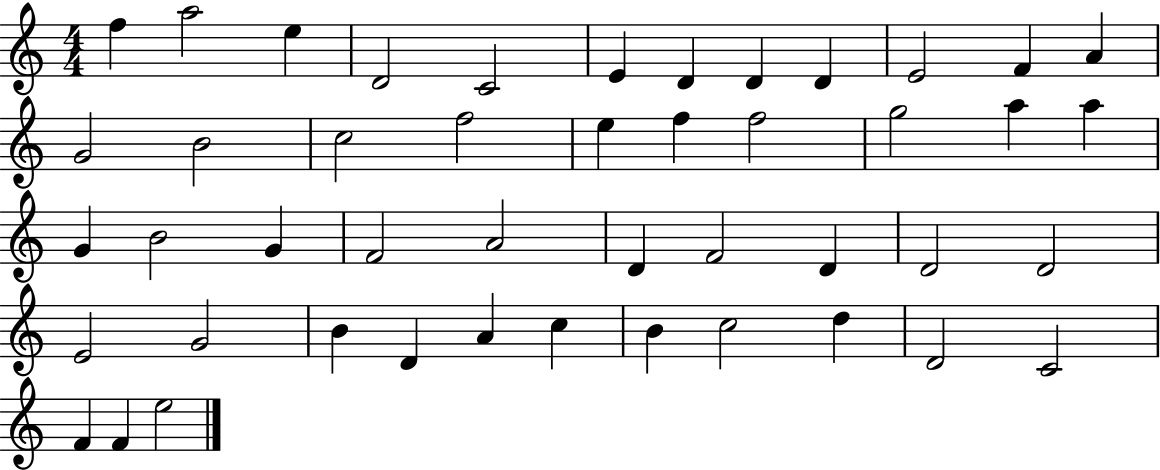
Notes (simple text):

F5/q A5/h E5/q D4/h C4/h E4/q D4/q D4/q D4/q E4/h F4/q A4/q G4/h B4/h C5/h F5/h E5/q F5/q F5/h G5/h A5/q A5/q G4/q B4/h G4/q F4/h A4/h D4/q F4/h D4/q D4/h D4/h E4/h G4/h B4/q D4/q A4/q C5/q B4/q C5/h D5/q D4/h C4/h F4/q F4/q E5/h